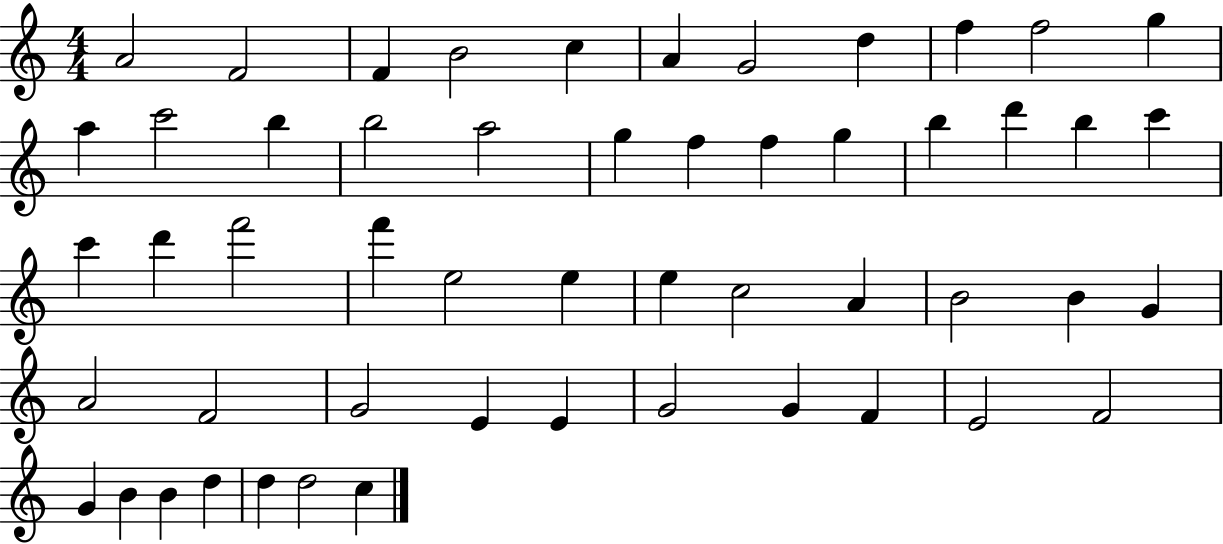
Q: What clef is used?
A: treble